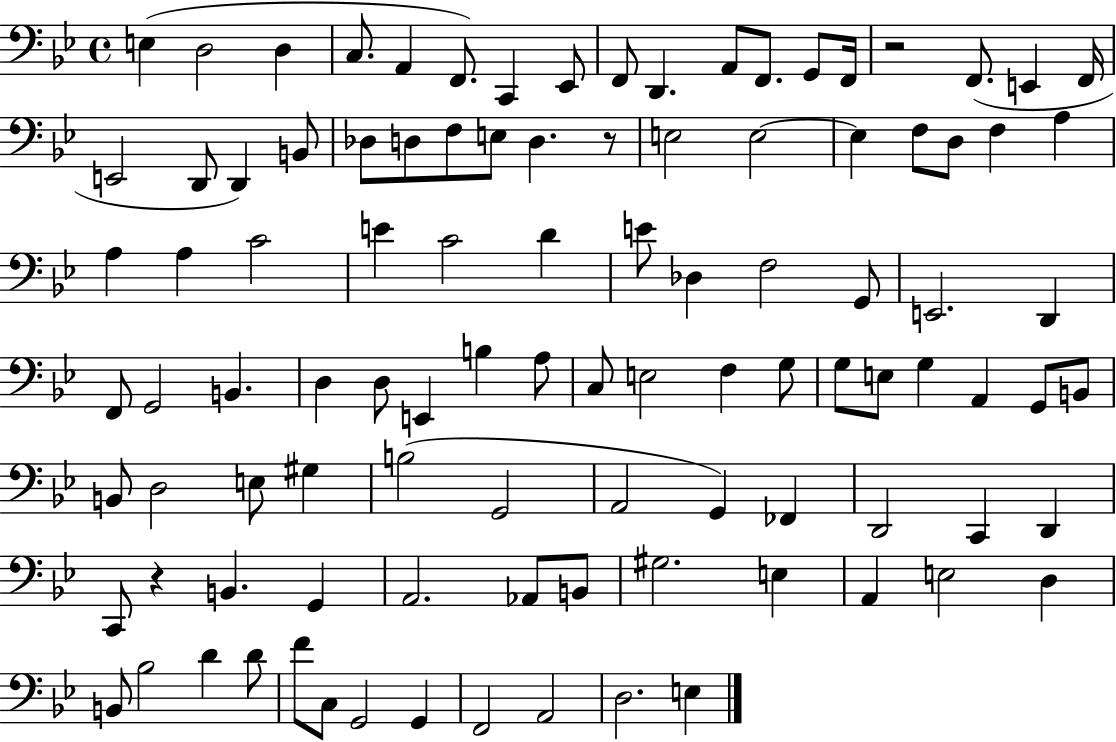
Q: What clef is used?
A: bass